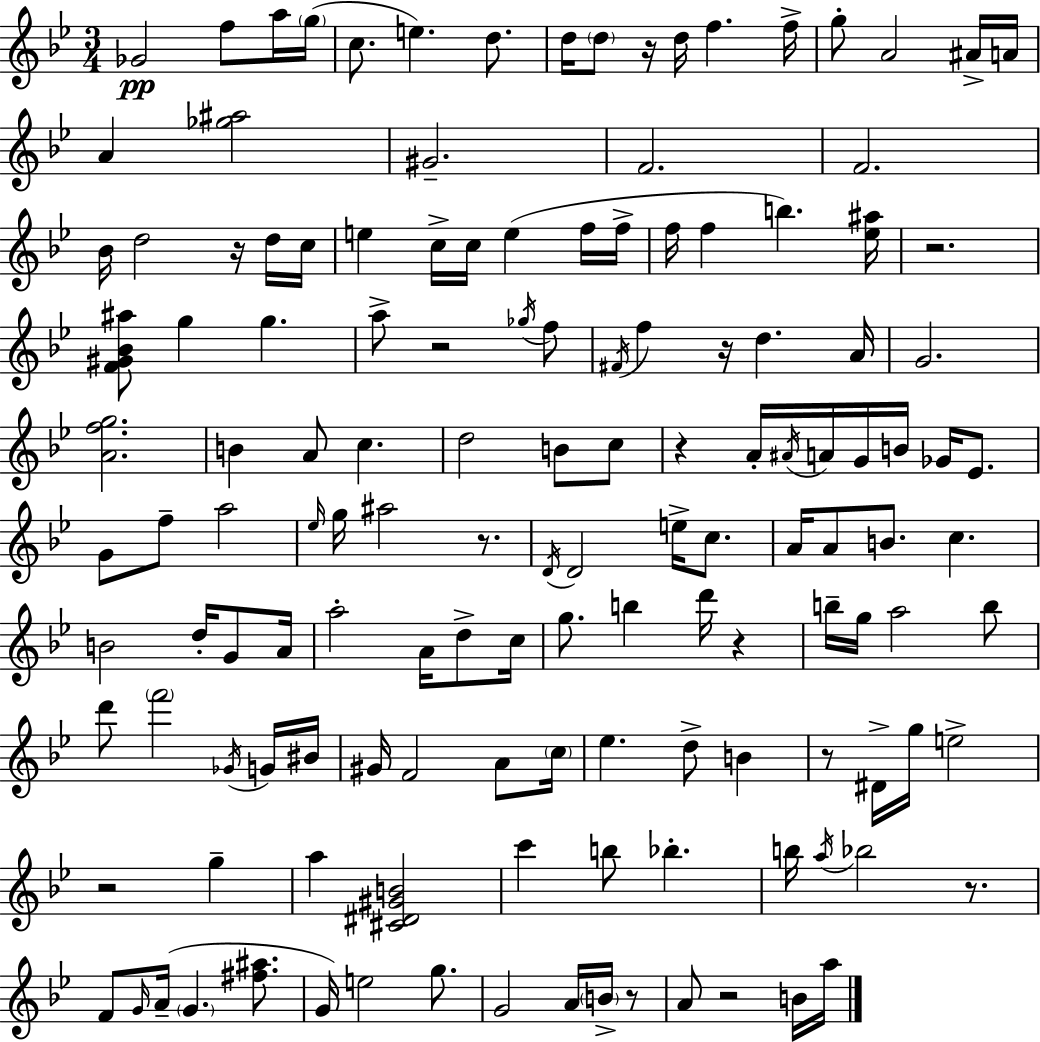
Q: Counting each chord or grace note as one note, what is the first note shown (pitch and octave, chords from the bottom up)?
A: Gb4